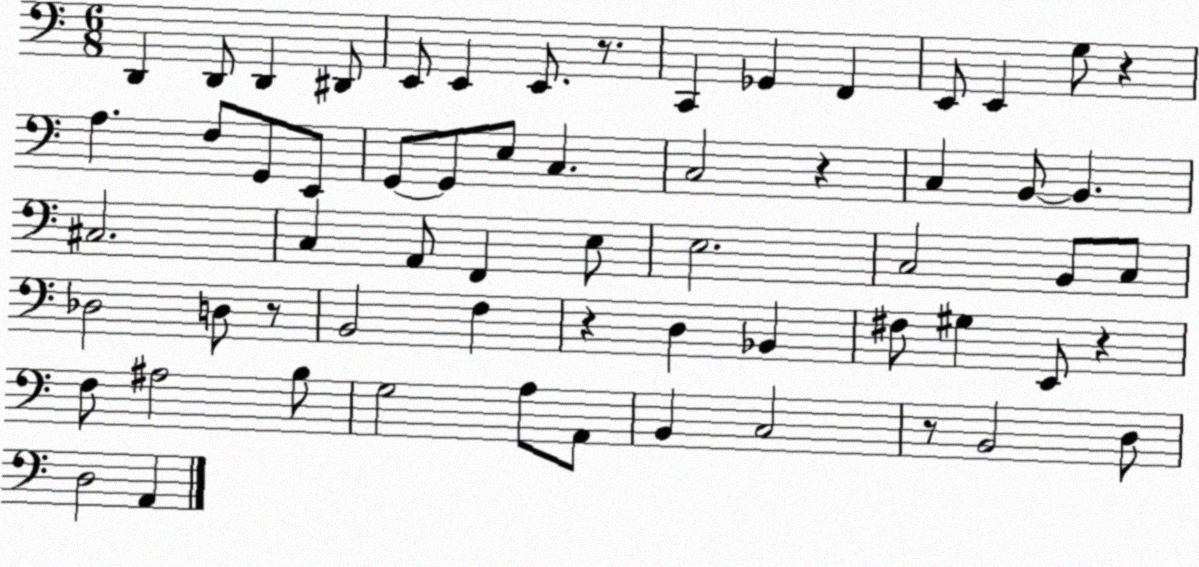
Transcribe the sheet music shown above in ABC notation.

X:1
T:
M:6/8
L:1/8
K:C clef=bass
D,,2 D,, D,,2 ^D,, | E,, E,,2 E,,3/2 z3/2 | C,,2 _G,,2 F,,2 | E,, E,,2 G, z2 |
A,3 F, G,, E,, | G,,- G,, E, C,3 | C,4 z2 | C,2 B,,- B,,3 |
^C,6 | C,2 A,, F,,2 E, | E,6 | C,4 B,, C, |
_D,4 =D, z | B,,4 F,2 | z2 D,2 _B,,2 | ^F, ^G,2 E,, z2 |
F, ^A,4 B, | G,4 A, A,, | B,,2 C,4 | z B,,4 D, |
D,4 A,,2 |]